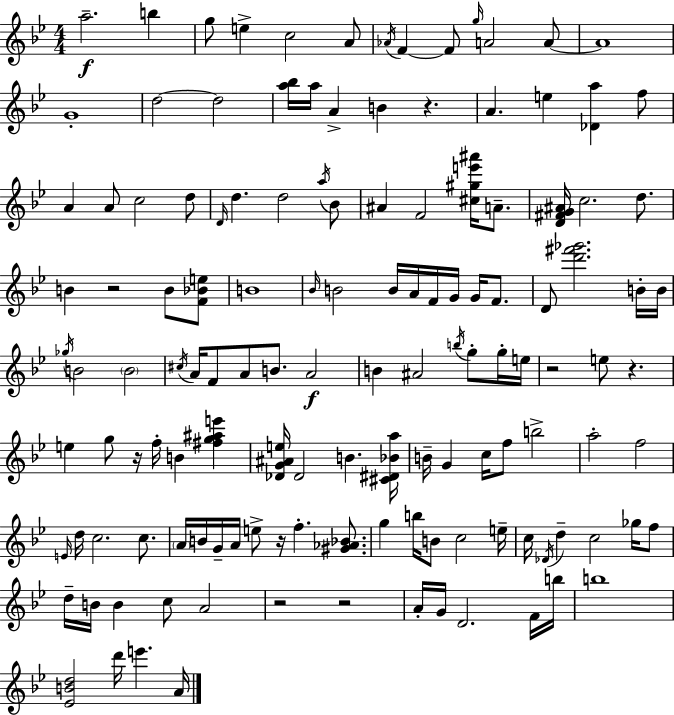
A5/h. B5/q G5/e E5/q C5/h A4/e {Ab4/s} F4/q F4/e {G5/s} A4/h A4/e A4/w G4/w D5/h D5/h [A5,Bb5]/s A5/s A4/q B4/q R/q. A4/q. E5/q [Db4,A5]/q F5/e A4/q A4/e C5/h D5/e {D4/s} D5/q. D5/h {A5/s} Bb4/e A#4/q F4/h [C#5,G#5,E6,A#6]/s A4/e. [D4,F#4,G4,A#4]/s C5/h. D5/e. B4/q R/h B4/e [F4,Bb4,E5]/e B4/w {Bb4/s} B4/h B4/s A4/s F4/s G4/s G4/s F4/e. D4/e [D6,F#6,Gb6]/h. B4/s B4/s {Gb5/s} B4/h B4/h {C#5/s} A4/s F4/e A4/e B4/e. A4/h B4/q A#4/h {B5/s} G5/e G5/s E5/s R/h E5/e R/q. E5/q G5/e R/s F5/s B4/q [F#5,G5,A#5,E6]/q [Db4,G4,A#4,E5]/s Db4/h B4/q. [C#4,D#4,Bb4,A5]/s B4/s G4/q C5/s F5/e B5/h A5/h F5/h {E4/s} D5/s C5/h. C5/e. A4/s B4/s G4/s A4/s E5/e R/s F5/q. [G#4,Ab4,Bb4]/e. G5/q B5/s B4/e C5/h E5/s C5/s {Db4/s} D5/q C5/h Gb5/s F5/e D5/s B4/s B4/q C5/e A4/h R/h R/h A4/s G4/s D4/h. F4/s B5/s B5/w [Eb4,B4,D5]/h D6/s E6/q. A4/s